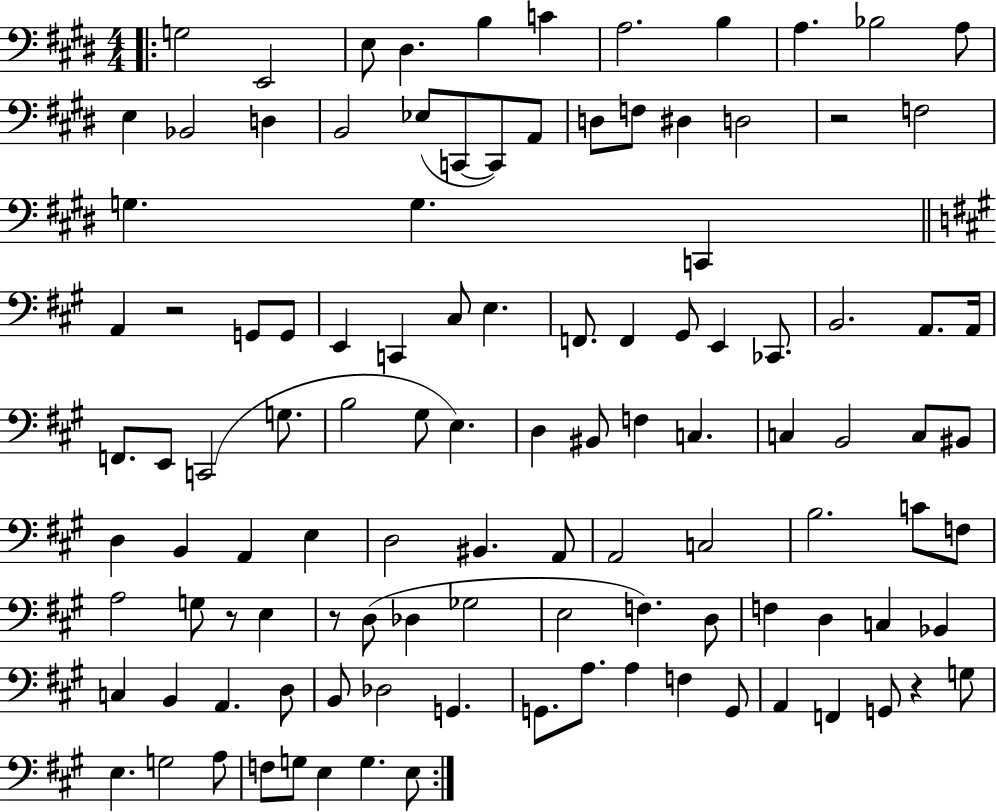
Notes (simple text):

G3/h E2/h E3/e D#3/q. B3/q C4/q A3/h. B3/q A3/q. Bb3/h A3/e E3/q Bb2/h D3/q B2/h Eb3/e C2/e C2/e A2/e D3/e F3/e D#3/q D3/h R/h F3/h G3/q. G3/q. C2/q A2/q R/h G2/e G2/e E2/q C2/q C#3/e E3/q. F2/e. F2/q G#2/e E2/q Cb2/e. B2/h. A2/e. A2/s F2/e. E2/e C2/h G3/e. B3/h G#3/e E3/q. D3/q B#2/e F3/q C3/q. C3/q B2/h C3/e B#2/e D3/q B2/q A2/q E3/q D3/h B#2/q. A2/e A2/h C3/h B3/h. C4/e F3/e A3/h G3/e R/e E3/q R/e D3/e Db3/q Gb3/h E3/h F3/q. D3/e F3/q D3/q C3/q Bb2/q C3/q B2/q A2/q. D3/e B2/e Db3/h G2/q. G2/e. A3/e. A3/q F3/q G2/e A2/q F2/q G2/e R/q G3/e E3/q. G3/h A3/e F3/e G3/e E3/q G3/q. E3/e